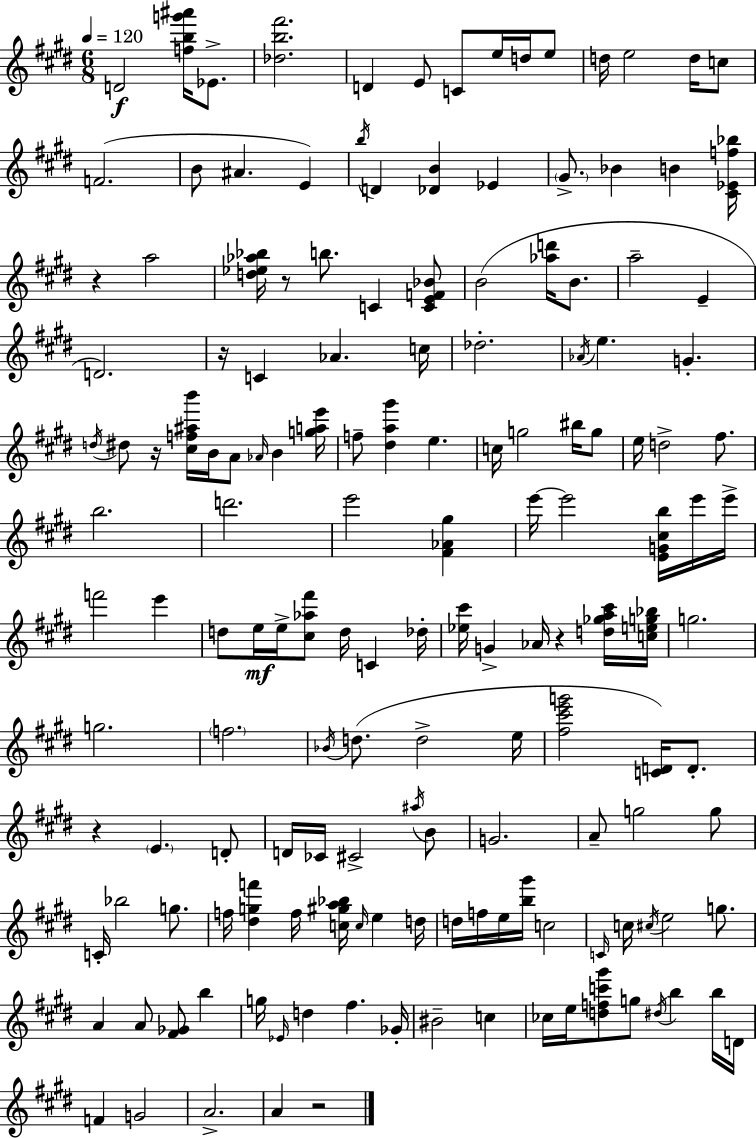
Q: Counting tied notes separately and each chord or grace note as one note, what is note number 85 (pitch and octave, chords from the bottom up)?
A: [C5,E5,G5,Bb5]